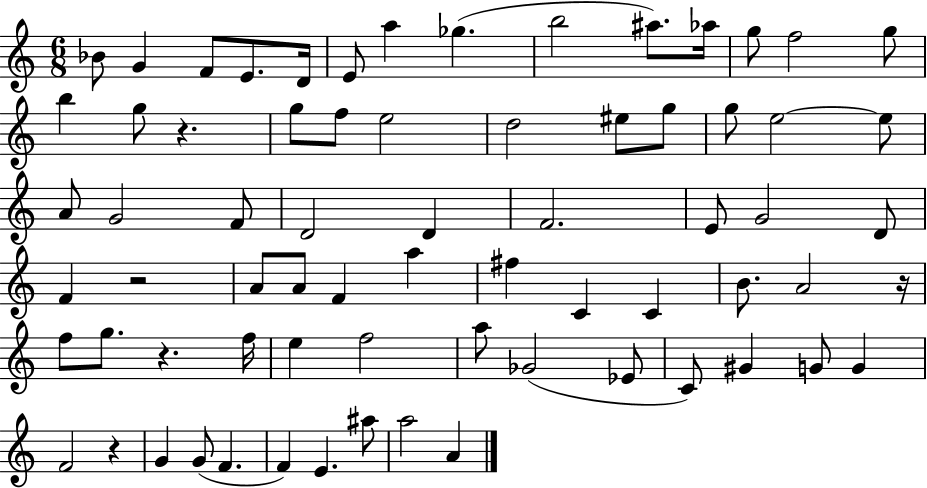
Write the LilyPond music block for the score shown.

{
  \clef treble
  \numericTimeSignature
  \time 6/8
  \key c \major
  bes'8 g'4 f'8 e'8. d'16 | e'8 a''4 ges''4.( | b''2 ais''8.) aes''16 | g''8 f''2 g''8 | \break b''4 g''8 r4. | g''8 f''8 e''2 | d''2 eis''8 g''8 | g''8 e''2~ e''8 | \break a'8 g'2 f'8 | d'2 d'4 | f'2. | e'8 g'2 d'8 | \break f'4 r2 | a'8 a'8 f'4 a''4 | fis''4 c'4 c'4 | b'8. a'2 r16 | \break f''8 g''8. r4. f''16 | e''4 f''2 | a''8 ges'2( ees'8 | c'8) gis'4 g'8 g'4 | \break f'2 r4 | g'4 g'8( f'4. | f'4) e'4. ais''8 | a''2 a'4 | \break \bar "|."
}